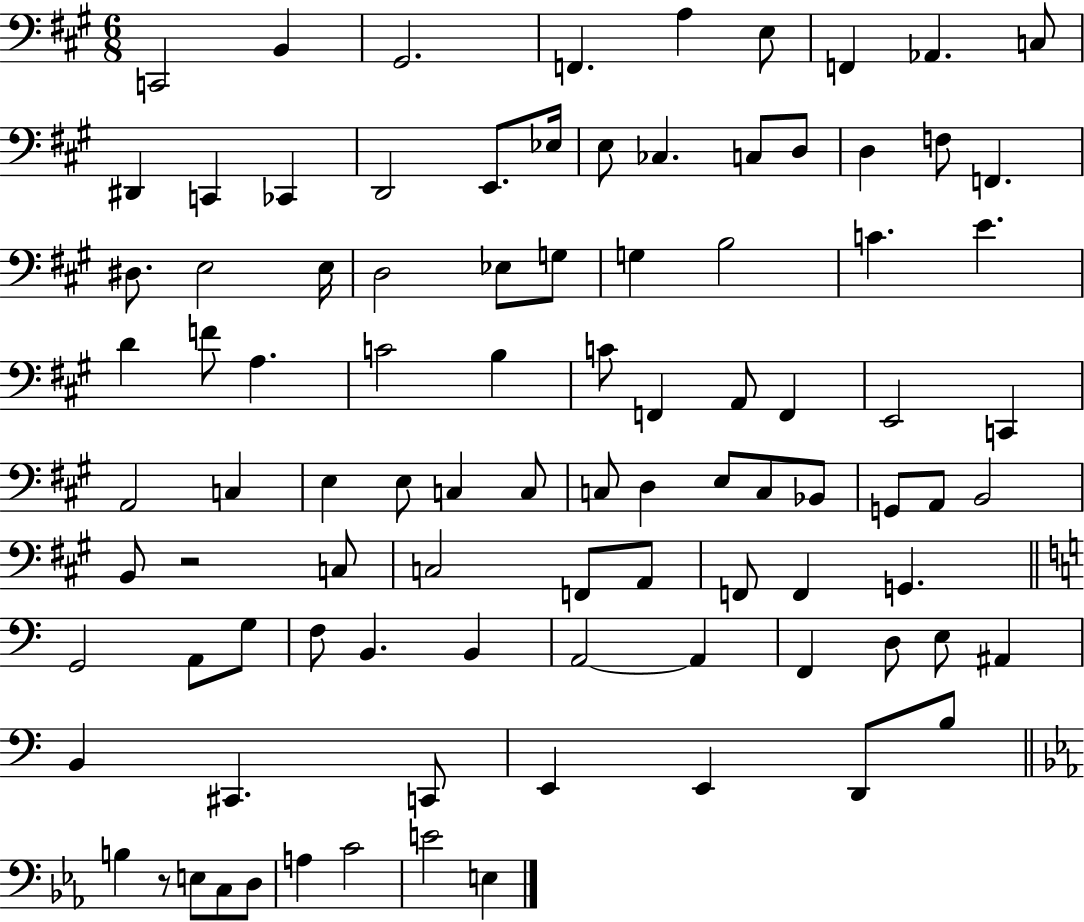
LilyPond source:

{
  \clef bass
  \numericTimeSignature
  \time 6/8
  \key a \major
  c,2 b,4 | gis,2. | f,4. a4 e8 | f,4 aes,4. c8 | \break dis,4 c,4 ces,4 | d,2 e,8. ees16 | e8 ces4. c8 d8 | d4 f8 f,4. | \break dis8. e2 e16 | d2 ees8 g8 | g4 b2 | c'4. e'4. | \break d'4 f'8 a4. | c'2 b4 | c'8 f,4 a,8 f,4 | e,2 c,4 | \break a,2 c4 | e4 e8 c4 c8 | c8 d4 e8 c8 bes,8 | g,8 a,8 b,2 | \break b,8 r2 c8 | c2 f,8 a,8 | f,8 f,4 g,4. | \bar "||" \break \key c \major g,2 a,8 g8 | f8 b,4. b,4 | a,2~ a,4 | f,4 d8 e8 ais,4 | \break b,4 cis,4. c,8 | e,4 e,4 d,8 b8 | \bar "||" \break \key ees \major b4 r8 e8 c8 d8 | a4 c'2 | e'2 e4 | \bar "|."
}